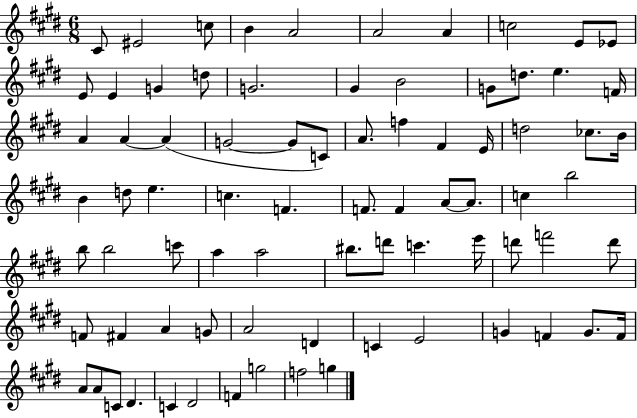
C#4/e E#4/h C5/e B4/q A4/h A4/h A4/q C5/h E4/e Eb4/e E4/e E4/q G4/q D5/e G4/h. G#4/q B4/h G4/e D5/e. E5/q. F4/s A4/q A4/q A4/q G4/h G4/e C4/e A4/e. F5/q F#4/q E4/s D5/h Cb5/e. B4/s B4/q D5/e E5/q. C5/q. F4/q. F4/e. F4/q A4/e A4/e. C5/q B5/h B5/e B5/h C6/e A5/q A5/h B#5/e. D6/e C6/q. E6/s D6/e F6/h D6/e F4/e F#4/q A4/q G4/e A4/h D4/q C4/q E4/h G4/q F4/q G4/e. F4/s A4/e A4/e C4/e D#4/q. C4/q D#4/h F4/q G5/h F5/h G5/q